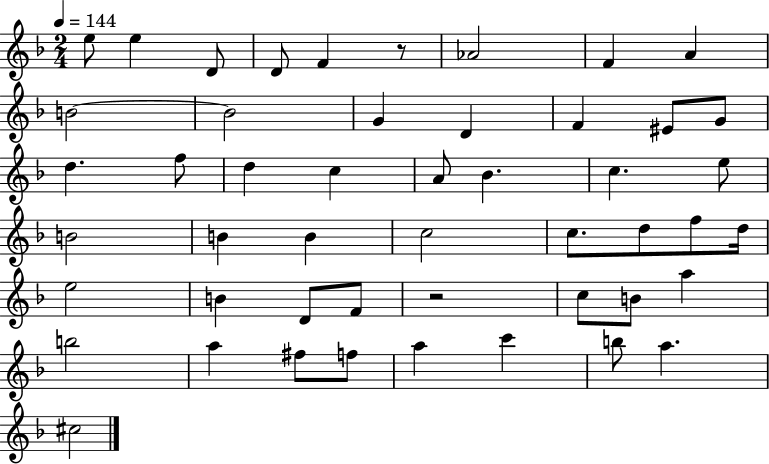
X:1
T:
M:2/4
L:1/8
Q:1/4=144
K:F
e e2 D | D F2 z | _A4 | F2 A2 |
=B4- | =B4 | G2 D2 | F2 ^E G |
d3 f | d2 c2 | A B3 | c3 e |
=B4 | =B2 =B2 | c4 | c3/2 d f d/2 |
e4 | =B2 D F | z4 | c =B a2 |
=b4 | a2 ^f =f | a2 c'2 | =b a3 |
^c4 |]